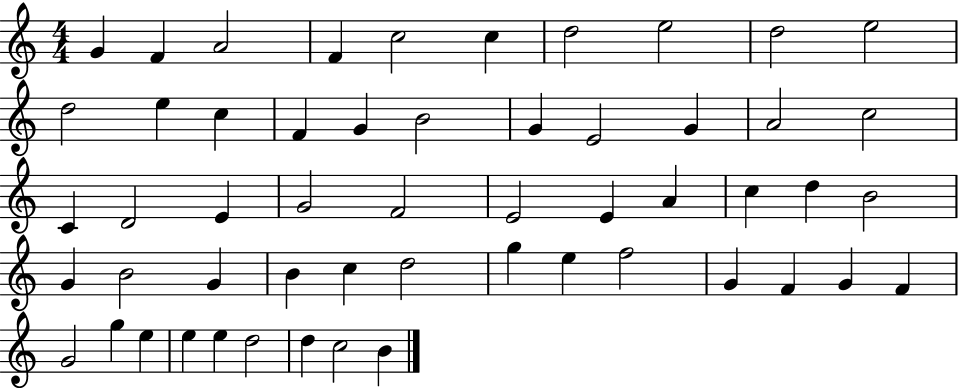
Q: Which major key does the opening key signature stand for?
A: C major